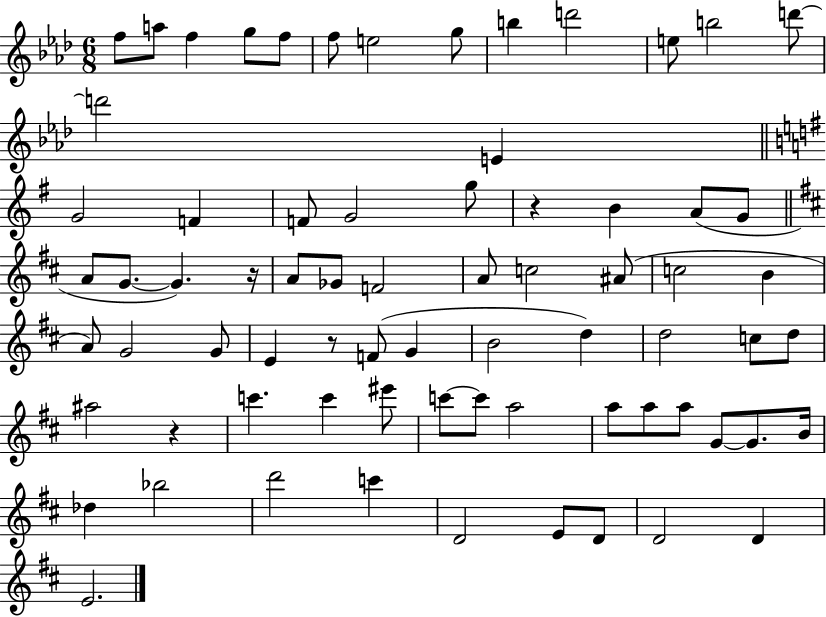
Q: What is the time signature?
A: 6/8